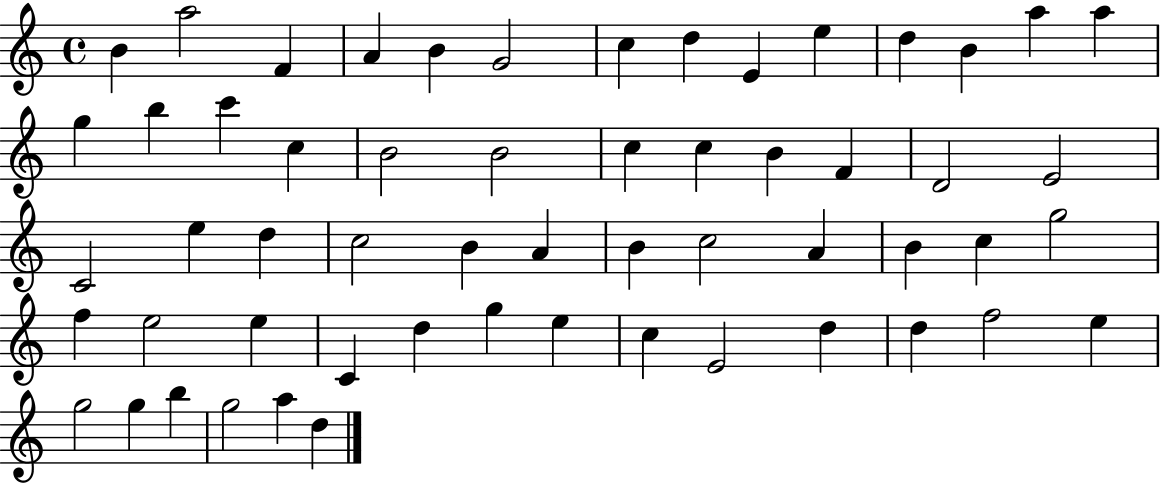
B4/q A5/h F4/q A4/q B4/q G4/h C5/q D5/q E4/q E5/q D5/q B4/q A5/q A5/q G5/q B5/q C6/q C5/q B4/h B4/h C5/q C5/q B4/q F4/q D4/h E4/h C4/h E5/q D5/q C5/h B4/q A4/q B4/q C5/h A4/q B4/q C5/q G5/h F5/q E5/h E5/q C4/q D5/q G5/q E5/q C5/q E4/h D5/q D5/q F5/h E5/q G5/h G5/q B5/q G5/h A5/q D5/q